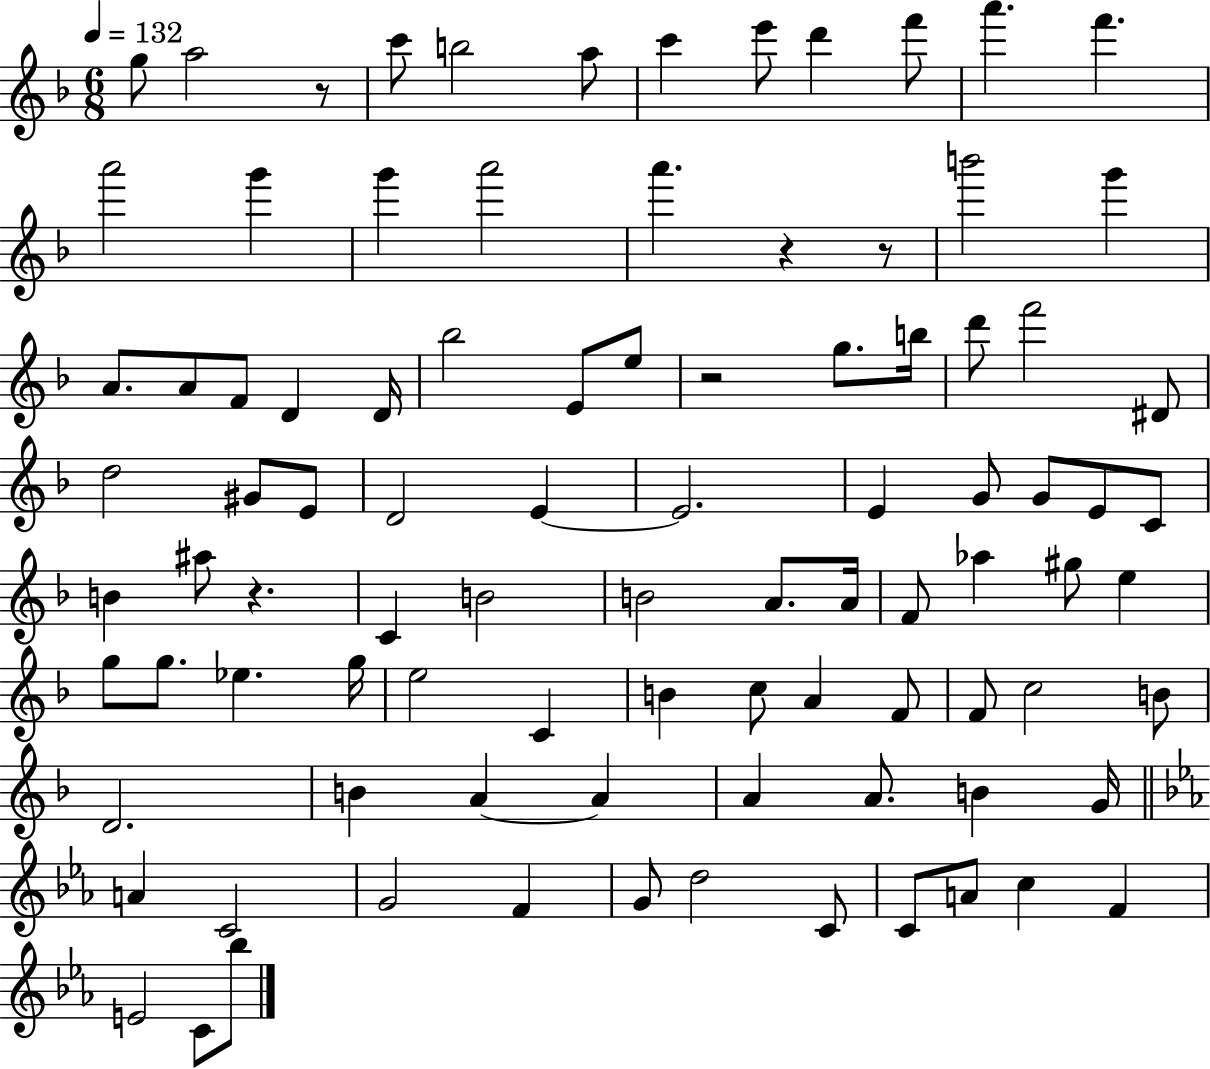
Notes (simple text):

G5/e A5/h R/e C6/e B5/h A5/e C6/q E6/e D6/q F6/e A6/q. F6/q. A6/h G6/q G6/q A6/h A6/q. R/q R/e B6/h G6/q A4/e. A4/e F4/e D4/q D4/s Bb5/h E4/e E5/e R/h G5/e. B5/s D6/e F6/h D#4/e D5/h G#4/e E4/e D4/h E4/q E4/h. E4/q G4/e G4/e E4/e C4/e B4/q A#5/e R/q. C4/q B4/h B4/h A4/e. A4/s F4/e Ab5/q G#5/e E5/q G5/e G5/e. Eb5/q. G5/s E5/h C4/q B4/q C5/e A4/q F4/e F4/e C5/h B4/e D4/h. B4/q A4/q A4/q A4/q A4/e. B4/q G4/s A4/q C4/h G4/h F4/q G4/e D5/h C4/e C4/e A4/e C5/q F4/q E4/h C4/e Bb5/e